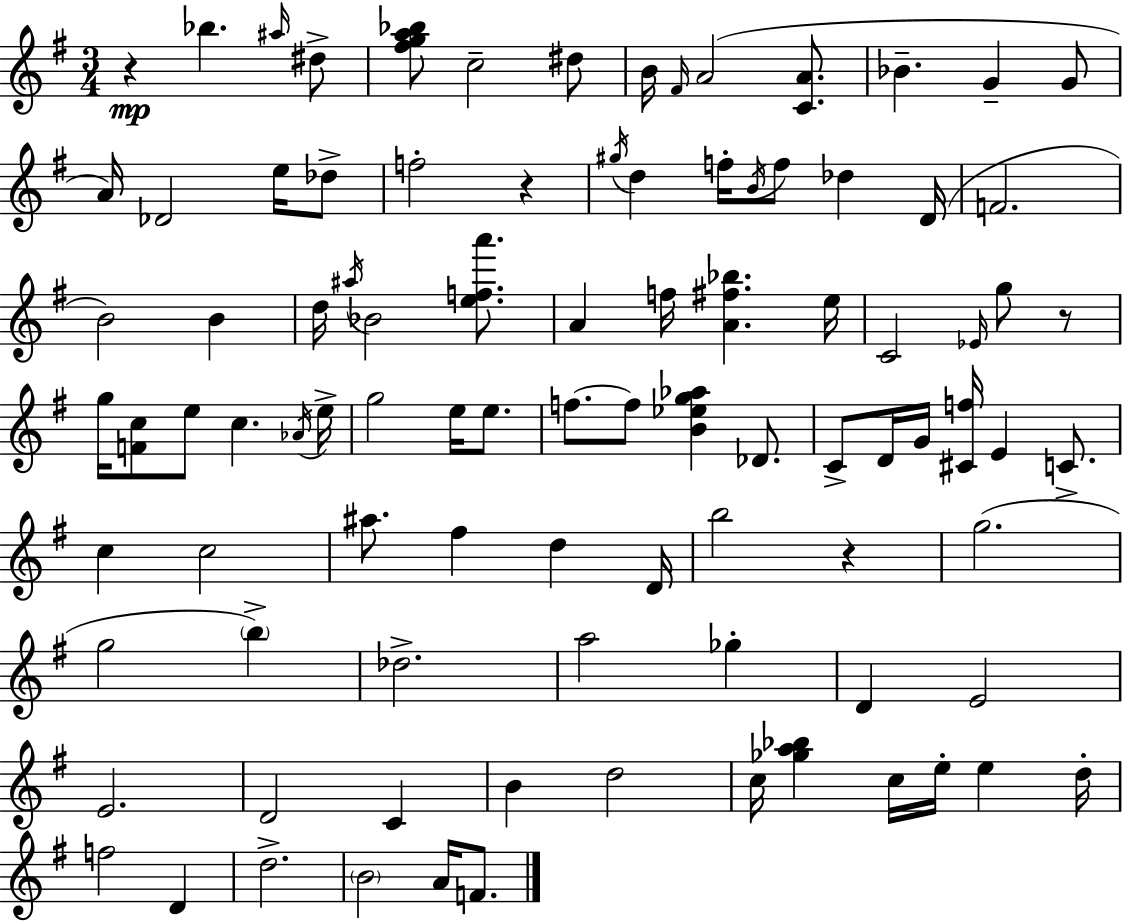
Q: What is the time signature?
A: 3/4